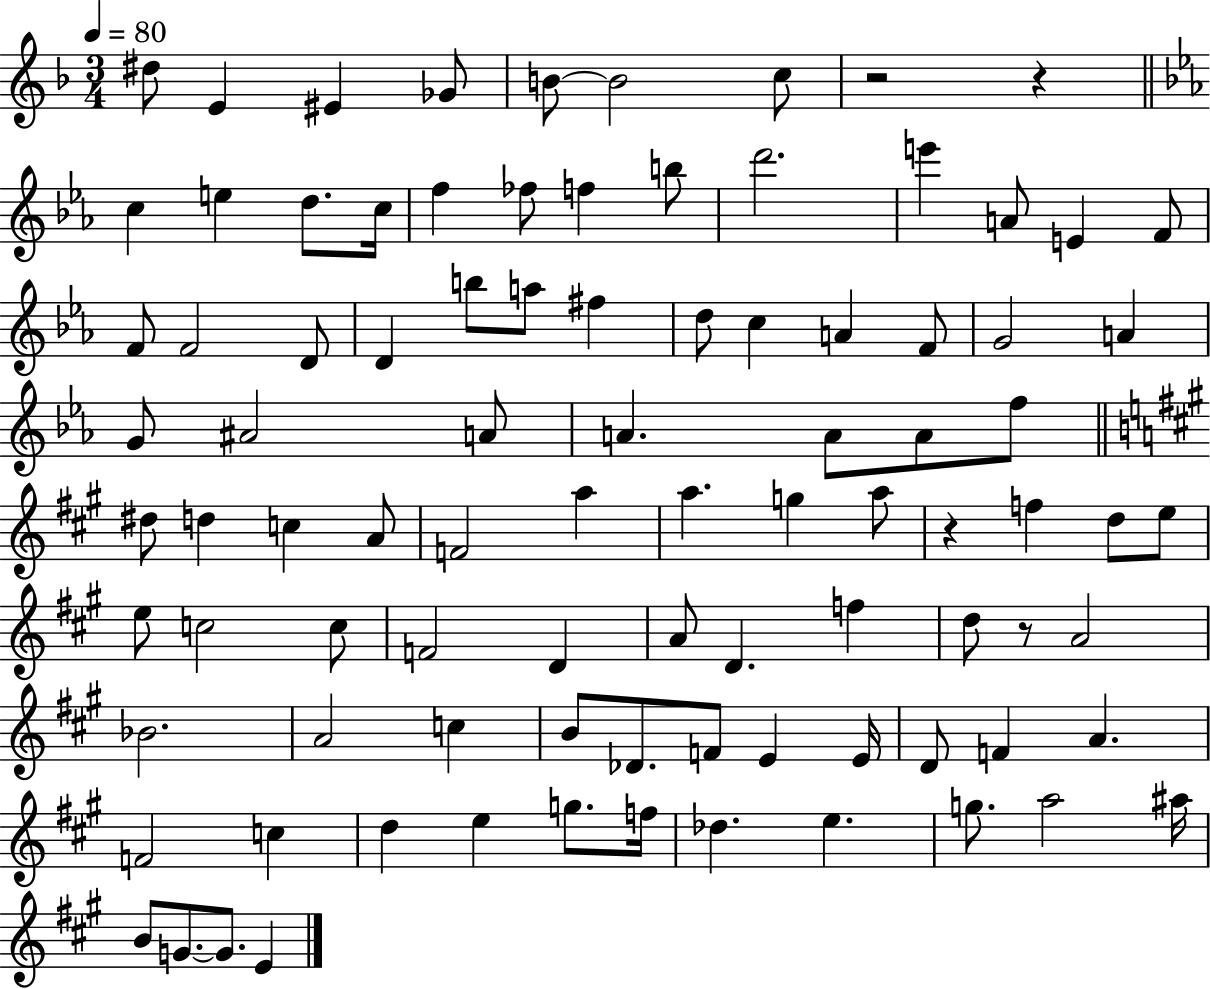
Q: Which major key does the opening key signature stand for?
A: F major